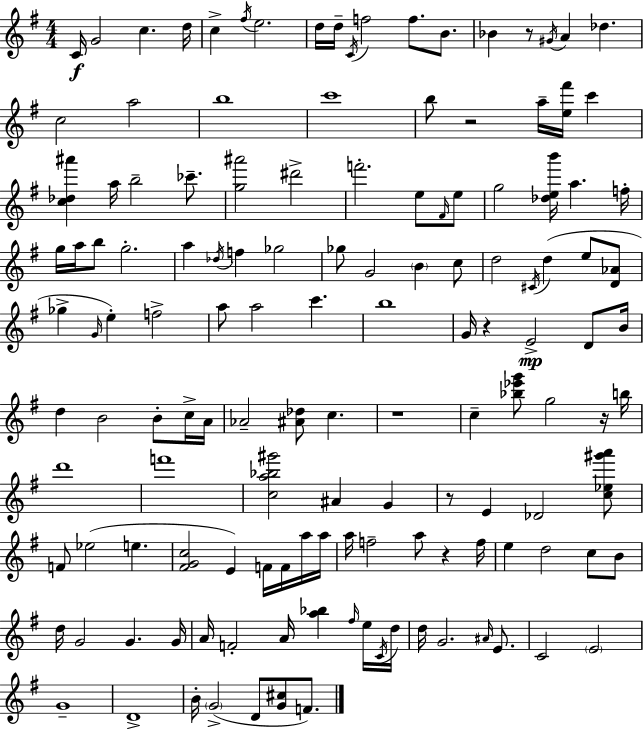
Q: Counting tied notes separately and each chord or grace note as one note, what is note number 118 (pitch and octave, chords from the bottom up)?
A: D5